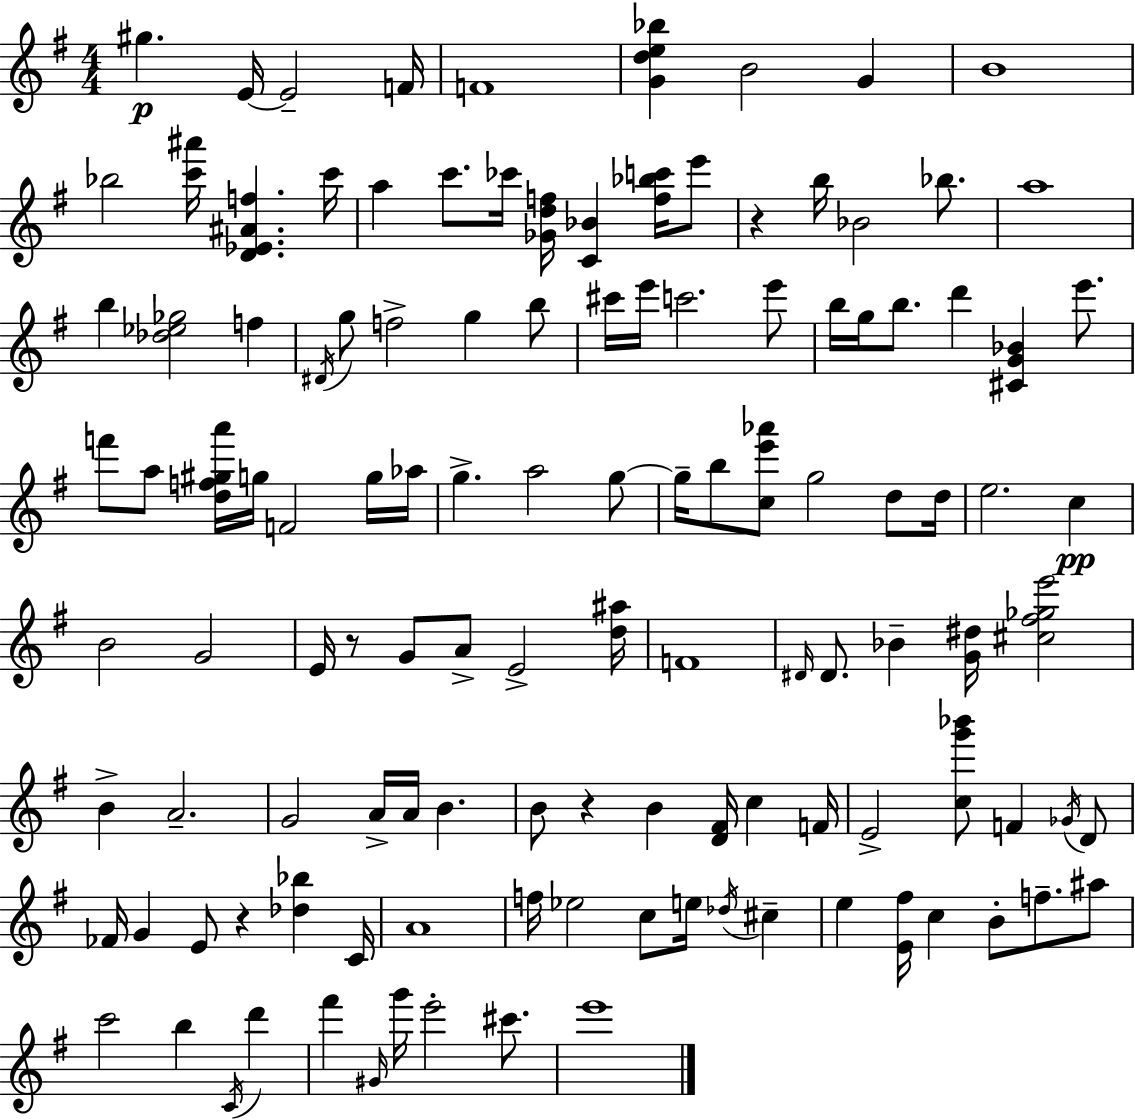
G#5/q. E4/s E4/h F4/s F4/w [G4,D5,E5,Bb5]/q B4/h G4/q B4/w Bb5/h [C6,A#6]/s [D4,Eb4,A#4,F5]/q. C6/s A5/q C6/e. Cb6/s [Gb4,D5,F5]/s [C4,Bb4]/q [F5,Bb5,C6]/s E6/e R/q B5/s Bb4/h Bb5/e. A5/w B5/q [Db5,Eb5,Gb5]/h F5/q {D#4/s} G5/e F5/h G5/q B5/e C#6/s E6/s C6/h. E6/e B5/s G5/s B5/e. D6/q [C#4,G4,Bb4]/q E6/e. F6/e A5/e [D5,F5,G#5,A6]/s G5/s F4/h G5/s Ab5/s G5/q. A5/h G5/e G5/s B5/e [C5,E6,Ab6]/e G5/h D5/e D5/s E5/h. C5/q B4/h G4/h E4/s R/e G4/e A4/e E4/h [D5,A#5]/s F4/w {D#4/s} D#4/e. Bb4/q [G4,D#5]/s [C#5,F#5,Gb5,E6]/h B4/q A4/h. G4/h A4/s A4/s B4/q. B4/e R/q B4/q [D4,F#4]/s C5/q F4/s E4/h [C5,G6,Bb6]/e F4/q {Gb4/s} D4/e Fb4/s G4/q E4/e R/q [Db5,Bb5]/q C4/s A4/w F5/s Eb5/h C5/e E5/s {Db5/s} C#5/q E5/q [E4,F#5]/s C5/q B4/e F5/e. A#5/e C6/h B5/q {C4/s} D6/q F#6/q {G#4/s} G6/s E6/h C#6/e. E6/w